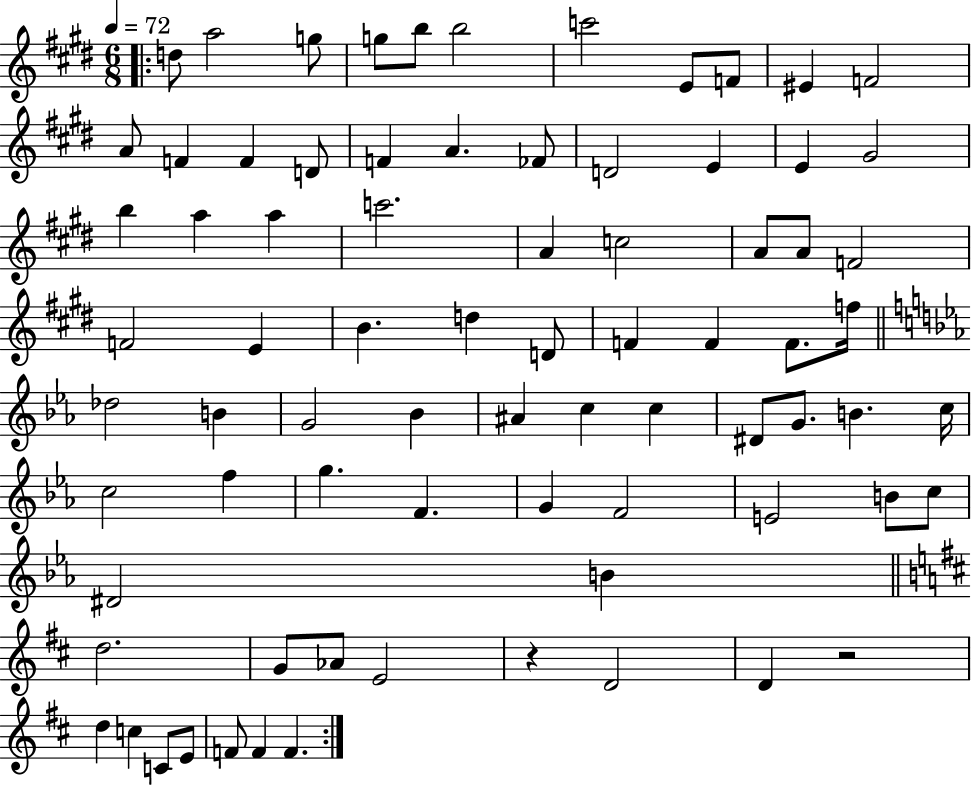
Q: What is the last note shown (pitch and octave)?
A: F4